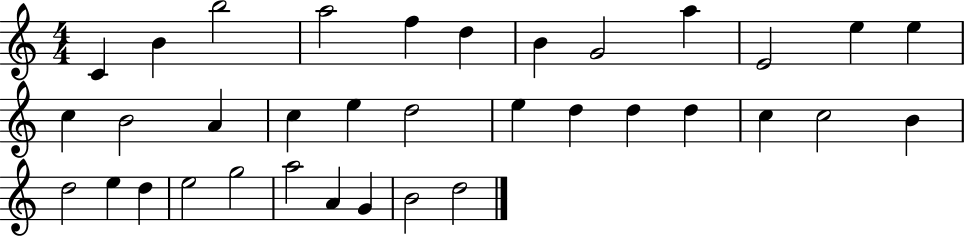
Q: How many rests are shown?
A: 0